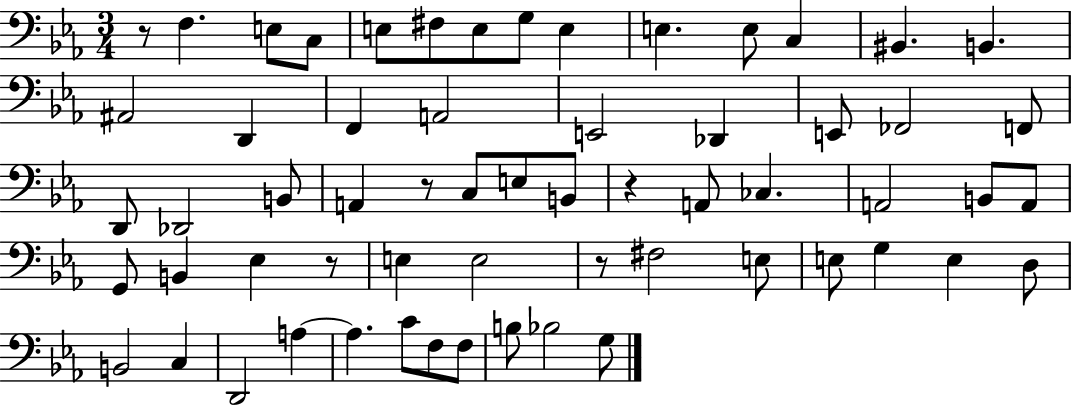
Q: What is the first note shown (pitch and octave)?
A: F3